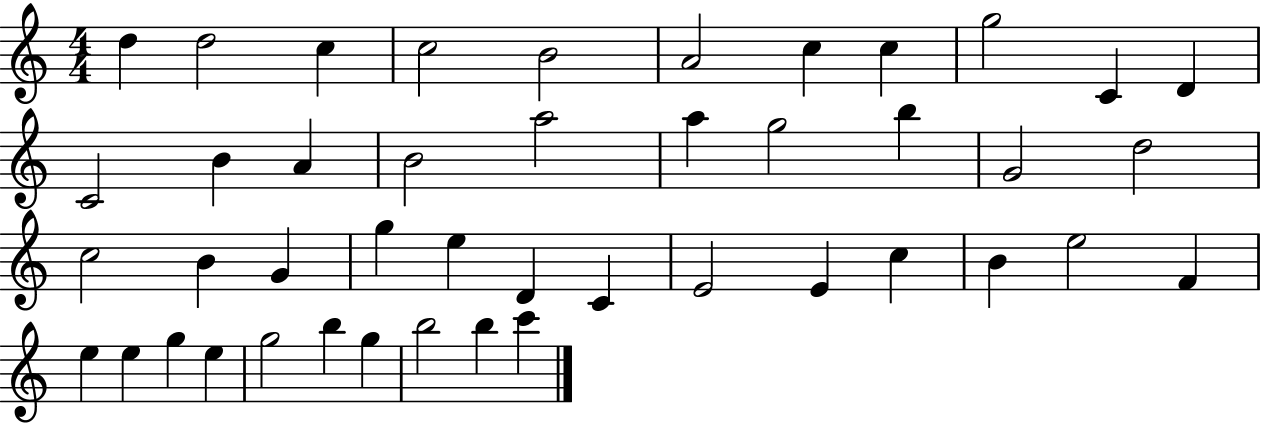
{
  \clef treble
  \numericTimeSignature
  \time 4/4
  \key c \major
  d''4 d''2 c''4 | c''2 b'2 | a'2 c''4 c''4 | g''2 c'4 d'4 | \break c'2 b'4 a'4 | b'2 a''2 | a''4 g''2 b''4 | g'2 d''2 | \break c''2 b'4 g'4 | g''4 e''4 d'4 c'4 | e'2 e'4 c''4 | b'4 e''2 f'4 | \break e''4 e''4 g''4 e''4 | g''2 b''4 g''4 | b''2 b''4 c'''4 | \bar "|."
}